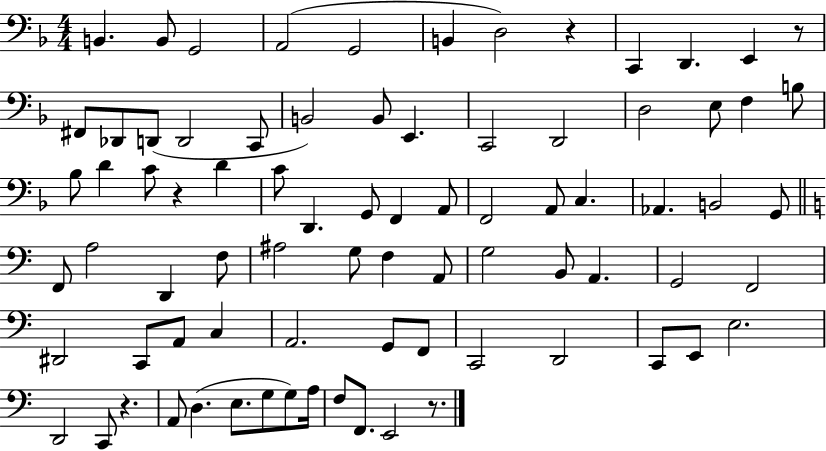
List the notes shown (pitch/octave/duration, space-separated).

B2/q. B2/e G2/h A2/h G2/h B2/q D3/h R/q C2/q D2/q. E2/q R/e F#2/e Db2/e D2/e D2/h C2/e B2/h B2/e E2/q. C2/h D2/h D3/h E3/e F3/q B3/e Bb3/e D4/q C4/e R/q D4/q C4/e D2/q. G2/e F2/q A2/e F2/h A2/e C3/q. Ab2/q. B2/h G2/e F2/e A3/h D2/q F3/e A#3/h G3/e F3/q A2/e G3/h B2/e A2/q. G2/h F2/h D#2/h C2/e A2/e C3/q A2/h. G2/e F2/e C2/h D2/h C2/e E2/e E3/h. D2/h C2/e R/q. A2/e D3/q. E3/e. G3/e G3/e A3/s F3/e F2/e. E2/h R/e.